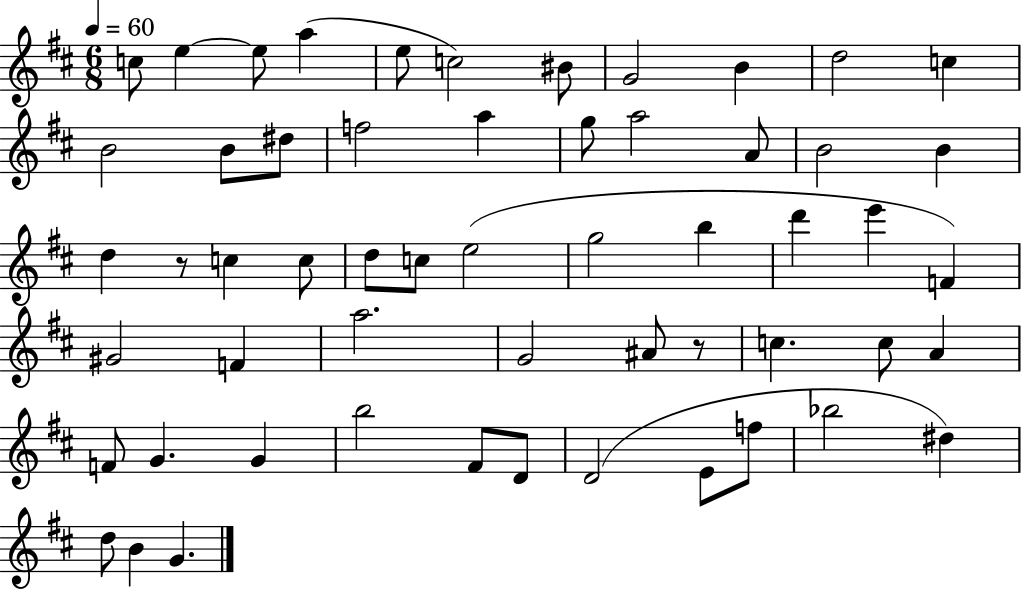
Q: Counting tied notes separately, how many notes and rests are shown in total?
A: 56